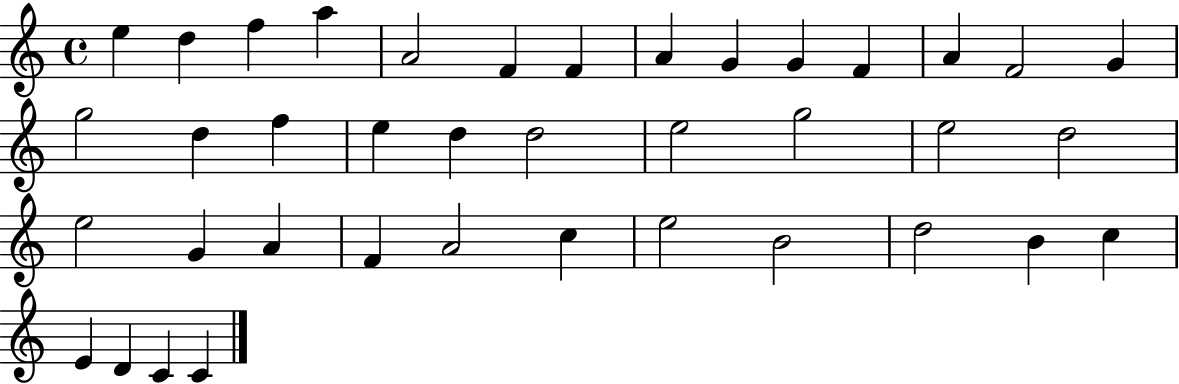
X:1
T:
M:C
L:1/8
K:C
e2 d2 f2 a2 | A4 F2 F2 | A2 G2 G2 F2 | A2 F4 G2 |
g4 d2 f2 | e2 d2 d4 | e4 g4 | e4 d4 |
e4 G2 A2 | F2 A4 c2 | e4 B4 | d4 B2 c2 |
E2 D2 C2 C2 |]